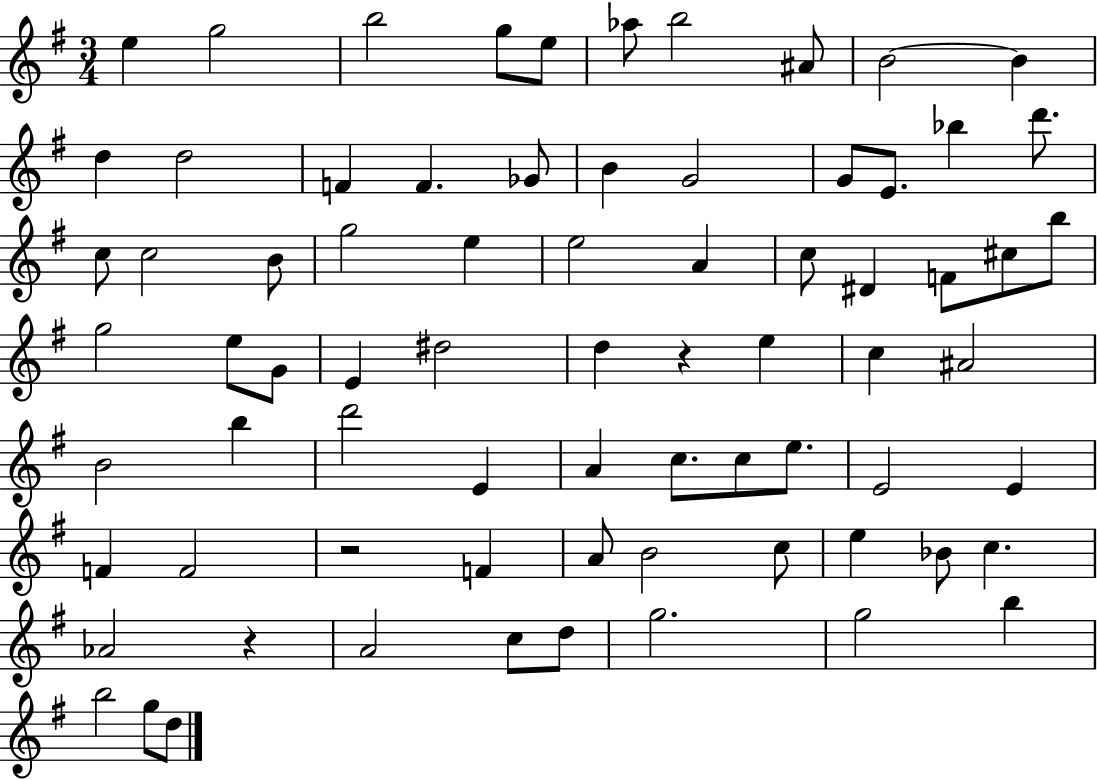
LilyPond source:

{
  \clef treble
  \numericTimeSignature
  \time 3/4
  \key g \major
  e''4 g''2 | b''2 g''8 e''8 | aes''8 b''2 ais'8 | b'2~ b'4 | \break d''4 d''2 | f'4 f'4. ges'8 | b'4 g'2 | g'8 e'8. bes''4 d'''8. | \break c''8 c''2 b'8 | g''2 e''4 | e''2 a'4 | c''8 dis'4 f'8 cis''8 b''8 | \break g''2 e''8 g'8 | e'4 dis''2 | d''4 r4 e''4 | c''4 ais'2 | \break b'2 b''4 | d'''2 e'4 | a'4 c''8. c''8 e''8. | e'2 e'4 | \break f'4 f'2 | r2 f'4 | a'8 b'2 c''8 | e''4 bes'8 c''4. | \break aes'2 r4 | a'2 c''8 d''8 | g''2. | g''2 b''4 | \break b''2 g''8 d''8 | \bar "|."
}